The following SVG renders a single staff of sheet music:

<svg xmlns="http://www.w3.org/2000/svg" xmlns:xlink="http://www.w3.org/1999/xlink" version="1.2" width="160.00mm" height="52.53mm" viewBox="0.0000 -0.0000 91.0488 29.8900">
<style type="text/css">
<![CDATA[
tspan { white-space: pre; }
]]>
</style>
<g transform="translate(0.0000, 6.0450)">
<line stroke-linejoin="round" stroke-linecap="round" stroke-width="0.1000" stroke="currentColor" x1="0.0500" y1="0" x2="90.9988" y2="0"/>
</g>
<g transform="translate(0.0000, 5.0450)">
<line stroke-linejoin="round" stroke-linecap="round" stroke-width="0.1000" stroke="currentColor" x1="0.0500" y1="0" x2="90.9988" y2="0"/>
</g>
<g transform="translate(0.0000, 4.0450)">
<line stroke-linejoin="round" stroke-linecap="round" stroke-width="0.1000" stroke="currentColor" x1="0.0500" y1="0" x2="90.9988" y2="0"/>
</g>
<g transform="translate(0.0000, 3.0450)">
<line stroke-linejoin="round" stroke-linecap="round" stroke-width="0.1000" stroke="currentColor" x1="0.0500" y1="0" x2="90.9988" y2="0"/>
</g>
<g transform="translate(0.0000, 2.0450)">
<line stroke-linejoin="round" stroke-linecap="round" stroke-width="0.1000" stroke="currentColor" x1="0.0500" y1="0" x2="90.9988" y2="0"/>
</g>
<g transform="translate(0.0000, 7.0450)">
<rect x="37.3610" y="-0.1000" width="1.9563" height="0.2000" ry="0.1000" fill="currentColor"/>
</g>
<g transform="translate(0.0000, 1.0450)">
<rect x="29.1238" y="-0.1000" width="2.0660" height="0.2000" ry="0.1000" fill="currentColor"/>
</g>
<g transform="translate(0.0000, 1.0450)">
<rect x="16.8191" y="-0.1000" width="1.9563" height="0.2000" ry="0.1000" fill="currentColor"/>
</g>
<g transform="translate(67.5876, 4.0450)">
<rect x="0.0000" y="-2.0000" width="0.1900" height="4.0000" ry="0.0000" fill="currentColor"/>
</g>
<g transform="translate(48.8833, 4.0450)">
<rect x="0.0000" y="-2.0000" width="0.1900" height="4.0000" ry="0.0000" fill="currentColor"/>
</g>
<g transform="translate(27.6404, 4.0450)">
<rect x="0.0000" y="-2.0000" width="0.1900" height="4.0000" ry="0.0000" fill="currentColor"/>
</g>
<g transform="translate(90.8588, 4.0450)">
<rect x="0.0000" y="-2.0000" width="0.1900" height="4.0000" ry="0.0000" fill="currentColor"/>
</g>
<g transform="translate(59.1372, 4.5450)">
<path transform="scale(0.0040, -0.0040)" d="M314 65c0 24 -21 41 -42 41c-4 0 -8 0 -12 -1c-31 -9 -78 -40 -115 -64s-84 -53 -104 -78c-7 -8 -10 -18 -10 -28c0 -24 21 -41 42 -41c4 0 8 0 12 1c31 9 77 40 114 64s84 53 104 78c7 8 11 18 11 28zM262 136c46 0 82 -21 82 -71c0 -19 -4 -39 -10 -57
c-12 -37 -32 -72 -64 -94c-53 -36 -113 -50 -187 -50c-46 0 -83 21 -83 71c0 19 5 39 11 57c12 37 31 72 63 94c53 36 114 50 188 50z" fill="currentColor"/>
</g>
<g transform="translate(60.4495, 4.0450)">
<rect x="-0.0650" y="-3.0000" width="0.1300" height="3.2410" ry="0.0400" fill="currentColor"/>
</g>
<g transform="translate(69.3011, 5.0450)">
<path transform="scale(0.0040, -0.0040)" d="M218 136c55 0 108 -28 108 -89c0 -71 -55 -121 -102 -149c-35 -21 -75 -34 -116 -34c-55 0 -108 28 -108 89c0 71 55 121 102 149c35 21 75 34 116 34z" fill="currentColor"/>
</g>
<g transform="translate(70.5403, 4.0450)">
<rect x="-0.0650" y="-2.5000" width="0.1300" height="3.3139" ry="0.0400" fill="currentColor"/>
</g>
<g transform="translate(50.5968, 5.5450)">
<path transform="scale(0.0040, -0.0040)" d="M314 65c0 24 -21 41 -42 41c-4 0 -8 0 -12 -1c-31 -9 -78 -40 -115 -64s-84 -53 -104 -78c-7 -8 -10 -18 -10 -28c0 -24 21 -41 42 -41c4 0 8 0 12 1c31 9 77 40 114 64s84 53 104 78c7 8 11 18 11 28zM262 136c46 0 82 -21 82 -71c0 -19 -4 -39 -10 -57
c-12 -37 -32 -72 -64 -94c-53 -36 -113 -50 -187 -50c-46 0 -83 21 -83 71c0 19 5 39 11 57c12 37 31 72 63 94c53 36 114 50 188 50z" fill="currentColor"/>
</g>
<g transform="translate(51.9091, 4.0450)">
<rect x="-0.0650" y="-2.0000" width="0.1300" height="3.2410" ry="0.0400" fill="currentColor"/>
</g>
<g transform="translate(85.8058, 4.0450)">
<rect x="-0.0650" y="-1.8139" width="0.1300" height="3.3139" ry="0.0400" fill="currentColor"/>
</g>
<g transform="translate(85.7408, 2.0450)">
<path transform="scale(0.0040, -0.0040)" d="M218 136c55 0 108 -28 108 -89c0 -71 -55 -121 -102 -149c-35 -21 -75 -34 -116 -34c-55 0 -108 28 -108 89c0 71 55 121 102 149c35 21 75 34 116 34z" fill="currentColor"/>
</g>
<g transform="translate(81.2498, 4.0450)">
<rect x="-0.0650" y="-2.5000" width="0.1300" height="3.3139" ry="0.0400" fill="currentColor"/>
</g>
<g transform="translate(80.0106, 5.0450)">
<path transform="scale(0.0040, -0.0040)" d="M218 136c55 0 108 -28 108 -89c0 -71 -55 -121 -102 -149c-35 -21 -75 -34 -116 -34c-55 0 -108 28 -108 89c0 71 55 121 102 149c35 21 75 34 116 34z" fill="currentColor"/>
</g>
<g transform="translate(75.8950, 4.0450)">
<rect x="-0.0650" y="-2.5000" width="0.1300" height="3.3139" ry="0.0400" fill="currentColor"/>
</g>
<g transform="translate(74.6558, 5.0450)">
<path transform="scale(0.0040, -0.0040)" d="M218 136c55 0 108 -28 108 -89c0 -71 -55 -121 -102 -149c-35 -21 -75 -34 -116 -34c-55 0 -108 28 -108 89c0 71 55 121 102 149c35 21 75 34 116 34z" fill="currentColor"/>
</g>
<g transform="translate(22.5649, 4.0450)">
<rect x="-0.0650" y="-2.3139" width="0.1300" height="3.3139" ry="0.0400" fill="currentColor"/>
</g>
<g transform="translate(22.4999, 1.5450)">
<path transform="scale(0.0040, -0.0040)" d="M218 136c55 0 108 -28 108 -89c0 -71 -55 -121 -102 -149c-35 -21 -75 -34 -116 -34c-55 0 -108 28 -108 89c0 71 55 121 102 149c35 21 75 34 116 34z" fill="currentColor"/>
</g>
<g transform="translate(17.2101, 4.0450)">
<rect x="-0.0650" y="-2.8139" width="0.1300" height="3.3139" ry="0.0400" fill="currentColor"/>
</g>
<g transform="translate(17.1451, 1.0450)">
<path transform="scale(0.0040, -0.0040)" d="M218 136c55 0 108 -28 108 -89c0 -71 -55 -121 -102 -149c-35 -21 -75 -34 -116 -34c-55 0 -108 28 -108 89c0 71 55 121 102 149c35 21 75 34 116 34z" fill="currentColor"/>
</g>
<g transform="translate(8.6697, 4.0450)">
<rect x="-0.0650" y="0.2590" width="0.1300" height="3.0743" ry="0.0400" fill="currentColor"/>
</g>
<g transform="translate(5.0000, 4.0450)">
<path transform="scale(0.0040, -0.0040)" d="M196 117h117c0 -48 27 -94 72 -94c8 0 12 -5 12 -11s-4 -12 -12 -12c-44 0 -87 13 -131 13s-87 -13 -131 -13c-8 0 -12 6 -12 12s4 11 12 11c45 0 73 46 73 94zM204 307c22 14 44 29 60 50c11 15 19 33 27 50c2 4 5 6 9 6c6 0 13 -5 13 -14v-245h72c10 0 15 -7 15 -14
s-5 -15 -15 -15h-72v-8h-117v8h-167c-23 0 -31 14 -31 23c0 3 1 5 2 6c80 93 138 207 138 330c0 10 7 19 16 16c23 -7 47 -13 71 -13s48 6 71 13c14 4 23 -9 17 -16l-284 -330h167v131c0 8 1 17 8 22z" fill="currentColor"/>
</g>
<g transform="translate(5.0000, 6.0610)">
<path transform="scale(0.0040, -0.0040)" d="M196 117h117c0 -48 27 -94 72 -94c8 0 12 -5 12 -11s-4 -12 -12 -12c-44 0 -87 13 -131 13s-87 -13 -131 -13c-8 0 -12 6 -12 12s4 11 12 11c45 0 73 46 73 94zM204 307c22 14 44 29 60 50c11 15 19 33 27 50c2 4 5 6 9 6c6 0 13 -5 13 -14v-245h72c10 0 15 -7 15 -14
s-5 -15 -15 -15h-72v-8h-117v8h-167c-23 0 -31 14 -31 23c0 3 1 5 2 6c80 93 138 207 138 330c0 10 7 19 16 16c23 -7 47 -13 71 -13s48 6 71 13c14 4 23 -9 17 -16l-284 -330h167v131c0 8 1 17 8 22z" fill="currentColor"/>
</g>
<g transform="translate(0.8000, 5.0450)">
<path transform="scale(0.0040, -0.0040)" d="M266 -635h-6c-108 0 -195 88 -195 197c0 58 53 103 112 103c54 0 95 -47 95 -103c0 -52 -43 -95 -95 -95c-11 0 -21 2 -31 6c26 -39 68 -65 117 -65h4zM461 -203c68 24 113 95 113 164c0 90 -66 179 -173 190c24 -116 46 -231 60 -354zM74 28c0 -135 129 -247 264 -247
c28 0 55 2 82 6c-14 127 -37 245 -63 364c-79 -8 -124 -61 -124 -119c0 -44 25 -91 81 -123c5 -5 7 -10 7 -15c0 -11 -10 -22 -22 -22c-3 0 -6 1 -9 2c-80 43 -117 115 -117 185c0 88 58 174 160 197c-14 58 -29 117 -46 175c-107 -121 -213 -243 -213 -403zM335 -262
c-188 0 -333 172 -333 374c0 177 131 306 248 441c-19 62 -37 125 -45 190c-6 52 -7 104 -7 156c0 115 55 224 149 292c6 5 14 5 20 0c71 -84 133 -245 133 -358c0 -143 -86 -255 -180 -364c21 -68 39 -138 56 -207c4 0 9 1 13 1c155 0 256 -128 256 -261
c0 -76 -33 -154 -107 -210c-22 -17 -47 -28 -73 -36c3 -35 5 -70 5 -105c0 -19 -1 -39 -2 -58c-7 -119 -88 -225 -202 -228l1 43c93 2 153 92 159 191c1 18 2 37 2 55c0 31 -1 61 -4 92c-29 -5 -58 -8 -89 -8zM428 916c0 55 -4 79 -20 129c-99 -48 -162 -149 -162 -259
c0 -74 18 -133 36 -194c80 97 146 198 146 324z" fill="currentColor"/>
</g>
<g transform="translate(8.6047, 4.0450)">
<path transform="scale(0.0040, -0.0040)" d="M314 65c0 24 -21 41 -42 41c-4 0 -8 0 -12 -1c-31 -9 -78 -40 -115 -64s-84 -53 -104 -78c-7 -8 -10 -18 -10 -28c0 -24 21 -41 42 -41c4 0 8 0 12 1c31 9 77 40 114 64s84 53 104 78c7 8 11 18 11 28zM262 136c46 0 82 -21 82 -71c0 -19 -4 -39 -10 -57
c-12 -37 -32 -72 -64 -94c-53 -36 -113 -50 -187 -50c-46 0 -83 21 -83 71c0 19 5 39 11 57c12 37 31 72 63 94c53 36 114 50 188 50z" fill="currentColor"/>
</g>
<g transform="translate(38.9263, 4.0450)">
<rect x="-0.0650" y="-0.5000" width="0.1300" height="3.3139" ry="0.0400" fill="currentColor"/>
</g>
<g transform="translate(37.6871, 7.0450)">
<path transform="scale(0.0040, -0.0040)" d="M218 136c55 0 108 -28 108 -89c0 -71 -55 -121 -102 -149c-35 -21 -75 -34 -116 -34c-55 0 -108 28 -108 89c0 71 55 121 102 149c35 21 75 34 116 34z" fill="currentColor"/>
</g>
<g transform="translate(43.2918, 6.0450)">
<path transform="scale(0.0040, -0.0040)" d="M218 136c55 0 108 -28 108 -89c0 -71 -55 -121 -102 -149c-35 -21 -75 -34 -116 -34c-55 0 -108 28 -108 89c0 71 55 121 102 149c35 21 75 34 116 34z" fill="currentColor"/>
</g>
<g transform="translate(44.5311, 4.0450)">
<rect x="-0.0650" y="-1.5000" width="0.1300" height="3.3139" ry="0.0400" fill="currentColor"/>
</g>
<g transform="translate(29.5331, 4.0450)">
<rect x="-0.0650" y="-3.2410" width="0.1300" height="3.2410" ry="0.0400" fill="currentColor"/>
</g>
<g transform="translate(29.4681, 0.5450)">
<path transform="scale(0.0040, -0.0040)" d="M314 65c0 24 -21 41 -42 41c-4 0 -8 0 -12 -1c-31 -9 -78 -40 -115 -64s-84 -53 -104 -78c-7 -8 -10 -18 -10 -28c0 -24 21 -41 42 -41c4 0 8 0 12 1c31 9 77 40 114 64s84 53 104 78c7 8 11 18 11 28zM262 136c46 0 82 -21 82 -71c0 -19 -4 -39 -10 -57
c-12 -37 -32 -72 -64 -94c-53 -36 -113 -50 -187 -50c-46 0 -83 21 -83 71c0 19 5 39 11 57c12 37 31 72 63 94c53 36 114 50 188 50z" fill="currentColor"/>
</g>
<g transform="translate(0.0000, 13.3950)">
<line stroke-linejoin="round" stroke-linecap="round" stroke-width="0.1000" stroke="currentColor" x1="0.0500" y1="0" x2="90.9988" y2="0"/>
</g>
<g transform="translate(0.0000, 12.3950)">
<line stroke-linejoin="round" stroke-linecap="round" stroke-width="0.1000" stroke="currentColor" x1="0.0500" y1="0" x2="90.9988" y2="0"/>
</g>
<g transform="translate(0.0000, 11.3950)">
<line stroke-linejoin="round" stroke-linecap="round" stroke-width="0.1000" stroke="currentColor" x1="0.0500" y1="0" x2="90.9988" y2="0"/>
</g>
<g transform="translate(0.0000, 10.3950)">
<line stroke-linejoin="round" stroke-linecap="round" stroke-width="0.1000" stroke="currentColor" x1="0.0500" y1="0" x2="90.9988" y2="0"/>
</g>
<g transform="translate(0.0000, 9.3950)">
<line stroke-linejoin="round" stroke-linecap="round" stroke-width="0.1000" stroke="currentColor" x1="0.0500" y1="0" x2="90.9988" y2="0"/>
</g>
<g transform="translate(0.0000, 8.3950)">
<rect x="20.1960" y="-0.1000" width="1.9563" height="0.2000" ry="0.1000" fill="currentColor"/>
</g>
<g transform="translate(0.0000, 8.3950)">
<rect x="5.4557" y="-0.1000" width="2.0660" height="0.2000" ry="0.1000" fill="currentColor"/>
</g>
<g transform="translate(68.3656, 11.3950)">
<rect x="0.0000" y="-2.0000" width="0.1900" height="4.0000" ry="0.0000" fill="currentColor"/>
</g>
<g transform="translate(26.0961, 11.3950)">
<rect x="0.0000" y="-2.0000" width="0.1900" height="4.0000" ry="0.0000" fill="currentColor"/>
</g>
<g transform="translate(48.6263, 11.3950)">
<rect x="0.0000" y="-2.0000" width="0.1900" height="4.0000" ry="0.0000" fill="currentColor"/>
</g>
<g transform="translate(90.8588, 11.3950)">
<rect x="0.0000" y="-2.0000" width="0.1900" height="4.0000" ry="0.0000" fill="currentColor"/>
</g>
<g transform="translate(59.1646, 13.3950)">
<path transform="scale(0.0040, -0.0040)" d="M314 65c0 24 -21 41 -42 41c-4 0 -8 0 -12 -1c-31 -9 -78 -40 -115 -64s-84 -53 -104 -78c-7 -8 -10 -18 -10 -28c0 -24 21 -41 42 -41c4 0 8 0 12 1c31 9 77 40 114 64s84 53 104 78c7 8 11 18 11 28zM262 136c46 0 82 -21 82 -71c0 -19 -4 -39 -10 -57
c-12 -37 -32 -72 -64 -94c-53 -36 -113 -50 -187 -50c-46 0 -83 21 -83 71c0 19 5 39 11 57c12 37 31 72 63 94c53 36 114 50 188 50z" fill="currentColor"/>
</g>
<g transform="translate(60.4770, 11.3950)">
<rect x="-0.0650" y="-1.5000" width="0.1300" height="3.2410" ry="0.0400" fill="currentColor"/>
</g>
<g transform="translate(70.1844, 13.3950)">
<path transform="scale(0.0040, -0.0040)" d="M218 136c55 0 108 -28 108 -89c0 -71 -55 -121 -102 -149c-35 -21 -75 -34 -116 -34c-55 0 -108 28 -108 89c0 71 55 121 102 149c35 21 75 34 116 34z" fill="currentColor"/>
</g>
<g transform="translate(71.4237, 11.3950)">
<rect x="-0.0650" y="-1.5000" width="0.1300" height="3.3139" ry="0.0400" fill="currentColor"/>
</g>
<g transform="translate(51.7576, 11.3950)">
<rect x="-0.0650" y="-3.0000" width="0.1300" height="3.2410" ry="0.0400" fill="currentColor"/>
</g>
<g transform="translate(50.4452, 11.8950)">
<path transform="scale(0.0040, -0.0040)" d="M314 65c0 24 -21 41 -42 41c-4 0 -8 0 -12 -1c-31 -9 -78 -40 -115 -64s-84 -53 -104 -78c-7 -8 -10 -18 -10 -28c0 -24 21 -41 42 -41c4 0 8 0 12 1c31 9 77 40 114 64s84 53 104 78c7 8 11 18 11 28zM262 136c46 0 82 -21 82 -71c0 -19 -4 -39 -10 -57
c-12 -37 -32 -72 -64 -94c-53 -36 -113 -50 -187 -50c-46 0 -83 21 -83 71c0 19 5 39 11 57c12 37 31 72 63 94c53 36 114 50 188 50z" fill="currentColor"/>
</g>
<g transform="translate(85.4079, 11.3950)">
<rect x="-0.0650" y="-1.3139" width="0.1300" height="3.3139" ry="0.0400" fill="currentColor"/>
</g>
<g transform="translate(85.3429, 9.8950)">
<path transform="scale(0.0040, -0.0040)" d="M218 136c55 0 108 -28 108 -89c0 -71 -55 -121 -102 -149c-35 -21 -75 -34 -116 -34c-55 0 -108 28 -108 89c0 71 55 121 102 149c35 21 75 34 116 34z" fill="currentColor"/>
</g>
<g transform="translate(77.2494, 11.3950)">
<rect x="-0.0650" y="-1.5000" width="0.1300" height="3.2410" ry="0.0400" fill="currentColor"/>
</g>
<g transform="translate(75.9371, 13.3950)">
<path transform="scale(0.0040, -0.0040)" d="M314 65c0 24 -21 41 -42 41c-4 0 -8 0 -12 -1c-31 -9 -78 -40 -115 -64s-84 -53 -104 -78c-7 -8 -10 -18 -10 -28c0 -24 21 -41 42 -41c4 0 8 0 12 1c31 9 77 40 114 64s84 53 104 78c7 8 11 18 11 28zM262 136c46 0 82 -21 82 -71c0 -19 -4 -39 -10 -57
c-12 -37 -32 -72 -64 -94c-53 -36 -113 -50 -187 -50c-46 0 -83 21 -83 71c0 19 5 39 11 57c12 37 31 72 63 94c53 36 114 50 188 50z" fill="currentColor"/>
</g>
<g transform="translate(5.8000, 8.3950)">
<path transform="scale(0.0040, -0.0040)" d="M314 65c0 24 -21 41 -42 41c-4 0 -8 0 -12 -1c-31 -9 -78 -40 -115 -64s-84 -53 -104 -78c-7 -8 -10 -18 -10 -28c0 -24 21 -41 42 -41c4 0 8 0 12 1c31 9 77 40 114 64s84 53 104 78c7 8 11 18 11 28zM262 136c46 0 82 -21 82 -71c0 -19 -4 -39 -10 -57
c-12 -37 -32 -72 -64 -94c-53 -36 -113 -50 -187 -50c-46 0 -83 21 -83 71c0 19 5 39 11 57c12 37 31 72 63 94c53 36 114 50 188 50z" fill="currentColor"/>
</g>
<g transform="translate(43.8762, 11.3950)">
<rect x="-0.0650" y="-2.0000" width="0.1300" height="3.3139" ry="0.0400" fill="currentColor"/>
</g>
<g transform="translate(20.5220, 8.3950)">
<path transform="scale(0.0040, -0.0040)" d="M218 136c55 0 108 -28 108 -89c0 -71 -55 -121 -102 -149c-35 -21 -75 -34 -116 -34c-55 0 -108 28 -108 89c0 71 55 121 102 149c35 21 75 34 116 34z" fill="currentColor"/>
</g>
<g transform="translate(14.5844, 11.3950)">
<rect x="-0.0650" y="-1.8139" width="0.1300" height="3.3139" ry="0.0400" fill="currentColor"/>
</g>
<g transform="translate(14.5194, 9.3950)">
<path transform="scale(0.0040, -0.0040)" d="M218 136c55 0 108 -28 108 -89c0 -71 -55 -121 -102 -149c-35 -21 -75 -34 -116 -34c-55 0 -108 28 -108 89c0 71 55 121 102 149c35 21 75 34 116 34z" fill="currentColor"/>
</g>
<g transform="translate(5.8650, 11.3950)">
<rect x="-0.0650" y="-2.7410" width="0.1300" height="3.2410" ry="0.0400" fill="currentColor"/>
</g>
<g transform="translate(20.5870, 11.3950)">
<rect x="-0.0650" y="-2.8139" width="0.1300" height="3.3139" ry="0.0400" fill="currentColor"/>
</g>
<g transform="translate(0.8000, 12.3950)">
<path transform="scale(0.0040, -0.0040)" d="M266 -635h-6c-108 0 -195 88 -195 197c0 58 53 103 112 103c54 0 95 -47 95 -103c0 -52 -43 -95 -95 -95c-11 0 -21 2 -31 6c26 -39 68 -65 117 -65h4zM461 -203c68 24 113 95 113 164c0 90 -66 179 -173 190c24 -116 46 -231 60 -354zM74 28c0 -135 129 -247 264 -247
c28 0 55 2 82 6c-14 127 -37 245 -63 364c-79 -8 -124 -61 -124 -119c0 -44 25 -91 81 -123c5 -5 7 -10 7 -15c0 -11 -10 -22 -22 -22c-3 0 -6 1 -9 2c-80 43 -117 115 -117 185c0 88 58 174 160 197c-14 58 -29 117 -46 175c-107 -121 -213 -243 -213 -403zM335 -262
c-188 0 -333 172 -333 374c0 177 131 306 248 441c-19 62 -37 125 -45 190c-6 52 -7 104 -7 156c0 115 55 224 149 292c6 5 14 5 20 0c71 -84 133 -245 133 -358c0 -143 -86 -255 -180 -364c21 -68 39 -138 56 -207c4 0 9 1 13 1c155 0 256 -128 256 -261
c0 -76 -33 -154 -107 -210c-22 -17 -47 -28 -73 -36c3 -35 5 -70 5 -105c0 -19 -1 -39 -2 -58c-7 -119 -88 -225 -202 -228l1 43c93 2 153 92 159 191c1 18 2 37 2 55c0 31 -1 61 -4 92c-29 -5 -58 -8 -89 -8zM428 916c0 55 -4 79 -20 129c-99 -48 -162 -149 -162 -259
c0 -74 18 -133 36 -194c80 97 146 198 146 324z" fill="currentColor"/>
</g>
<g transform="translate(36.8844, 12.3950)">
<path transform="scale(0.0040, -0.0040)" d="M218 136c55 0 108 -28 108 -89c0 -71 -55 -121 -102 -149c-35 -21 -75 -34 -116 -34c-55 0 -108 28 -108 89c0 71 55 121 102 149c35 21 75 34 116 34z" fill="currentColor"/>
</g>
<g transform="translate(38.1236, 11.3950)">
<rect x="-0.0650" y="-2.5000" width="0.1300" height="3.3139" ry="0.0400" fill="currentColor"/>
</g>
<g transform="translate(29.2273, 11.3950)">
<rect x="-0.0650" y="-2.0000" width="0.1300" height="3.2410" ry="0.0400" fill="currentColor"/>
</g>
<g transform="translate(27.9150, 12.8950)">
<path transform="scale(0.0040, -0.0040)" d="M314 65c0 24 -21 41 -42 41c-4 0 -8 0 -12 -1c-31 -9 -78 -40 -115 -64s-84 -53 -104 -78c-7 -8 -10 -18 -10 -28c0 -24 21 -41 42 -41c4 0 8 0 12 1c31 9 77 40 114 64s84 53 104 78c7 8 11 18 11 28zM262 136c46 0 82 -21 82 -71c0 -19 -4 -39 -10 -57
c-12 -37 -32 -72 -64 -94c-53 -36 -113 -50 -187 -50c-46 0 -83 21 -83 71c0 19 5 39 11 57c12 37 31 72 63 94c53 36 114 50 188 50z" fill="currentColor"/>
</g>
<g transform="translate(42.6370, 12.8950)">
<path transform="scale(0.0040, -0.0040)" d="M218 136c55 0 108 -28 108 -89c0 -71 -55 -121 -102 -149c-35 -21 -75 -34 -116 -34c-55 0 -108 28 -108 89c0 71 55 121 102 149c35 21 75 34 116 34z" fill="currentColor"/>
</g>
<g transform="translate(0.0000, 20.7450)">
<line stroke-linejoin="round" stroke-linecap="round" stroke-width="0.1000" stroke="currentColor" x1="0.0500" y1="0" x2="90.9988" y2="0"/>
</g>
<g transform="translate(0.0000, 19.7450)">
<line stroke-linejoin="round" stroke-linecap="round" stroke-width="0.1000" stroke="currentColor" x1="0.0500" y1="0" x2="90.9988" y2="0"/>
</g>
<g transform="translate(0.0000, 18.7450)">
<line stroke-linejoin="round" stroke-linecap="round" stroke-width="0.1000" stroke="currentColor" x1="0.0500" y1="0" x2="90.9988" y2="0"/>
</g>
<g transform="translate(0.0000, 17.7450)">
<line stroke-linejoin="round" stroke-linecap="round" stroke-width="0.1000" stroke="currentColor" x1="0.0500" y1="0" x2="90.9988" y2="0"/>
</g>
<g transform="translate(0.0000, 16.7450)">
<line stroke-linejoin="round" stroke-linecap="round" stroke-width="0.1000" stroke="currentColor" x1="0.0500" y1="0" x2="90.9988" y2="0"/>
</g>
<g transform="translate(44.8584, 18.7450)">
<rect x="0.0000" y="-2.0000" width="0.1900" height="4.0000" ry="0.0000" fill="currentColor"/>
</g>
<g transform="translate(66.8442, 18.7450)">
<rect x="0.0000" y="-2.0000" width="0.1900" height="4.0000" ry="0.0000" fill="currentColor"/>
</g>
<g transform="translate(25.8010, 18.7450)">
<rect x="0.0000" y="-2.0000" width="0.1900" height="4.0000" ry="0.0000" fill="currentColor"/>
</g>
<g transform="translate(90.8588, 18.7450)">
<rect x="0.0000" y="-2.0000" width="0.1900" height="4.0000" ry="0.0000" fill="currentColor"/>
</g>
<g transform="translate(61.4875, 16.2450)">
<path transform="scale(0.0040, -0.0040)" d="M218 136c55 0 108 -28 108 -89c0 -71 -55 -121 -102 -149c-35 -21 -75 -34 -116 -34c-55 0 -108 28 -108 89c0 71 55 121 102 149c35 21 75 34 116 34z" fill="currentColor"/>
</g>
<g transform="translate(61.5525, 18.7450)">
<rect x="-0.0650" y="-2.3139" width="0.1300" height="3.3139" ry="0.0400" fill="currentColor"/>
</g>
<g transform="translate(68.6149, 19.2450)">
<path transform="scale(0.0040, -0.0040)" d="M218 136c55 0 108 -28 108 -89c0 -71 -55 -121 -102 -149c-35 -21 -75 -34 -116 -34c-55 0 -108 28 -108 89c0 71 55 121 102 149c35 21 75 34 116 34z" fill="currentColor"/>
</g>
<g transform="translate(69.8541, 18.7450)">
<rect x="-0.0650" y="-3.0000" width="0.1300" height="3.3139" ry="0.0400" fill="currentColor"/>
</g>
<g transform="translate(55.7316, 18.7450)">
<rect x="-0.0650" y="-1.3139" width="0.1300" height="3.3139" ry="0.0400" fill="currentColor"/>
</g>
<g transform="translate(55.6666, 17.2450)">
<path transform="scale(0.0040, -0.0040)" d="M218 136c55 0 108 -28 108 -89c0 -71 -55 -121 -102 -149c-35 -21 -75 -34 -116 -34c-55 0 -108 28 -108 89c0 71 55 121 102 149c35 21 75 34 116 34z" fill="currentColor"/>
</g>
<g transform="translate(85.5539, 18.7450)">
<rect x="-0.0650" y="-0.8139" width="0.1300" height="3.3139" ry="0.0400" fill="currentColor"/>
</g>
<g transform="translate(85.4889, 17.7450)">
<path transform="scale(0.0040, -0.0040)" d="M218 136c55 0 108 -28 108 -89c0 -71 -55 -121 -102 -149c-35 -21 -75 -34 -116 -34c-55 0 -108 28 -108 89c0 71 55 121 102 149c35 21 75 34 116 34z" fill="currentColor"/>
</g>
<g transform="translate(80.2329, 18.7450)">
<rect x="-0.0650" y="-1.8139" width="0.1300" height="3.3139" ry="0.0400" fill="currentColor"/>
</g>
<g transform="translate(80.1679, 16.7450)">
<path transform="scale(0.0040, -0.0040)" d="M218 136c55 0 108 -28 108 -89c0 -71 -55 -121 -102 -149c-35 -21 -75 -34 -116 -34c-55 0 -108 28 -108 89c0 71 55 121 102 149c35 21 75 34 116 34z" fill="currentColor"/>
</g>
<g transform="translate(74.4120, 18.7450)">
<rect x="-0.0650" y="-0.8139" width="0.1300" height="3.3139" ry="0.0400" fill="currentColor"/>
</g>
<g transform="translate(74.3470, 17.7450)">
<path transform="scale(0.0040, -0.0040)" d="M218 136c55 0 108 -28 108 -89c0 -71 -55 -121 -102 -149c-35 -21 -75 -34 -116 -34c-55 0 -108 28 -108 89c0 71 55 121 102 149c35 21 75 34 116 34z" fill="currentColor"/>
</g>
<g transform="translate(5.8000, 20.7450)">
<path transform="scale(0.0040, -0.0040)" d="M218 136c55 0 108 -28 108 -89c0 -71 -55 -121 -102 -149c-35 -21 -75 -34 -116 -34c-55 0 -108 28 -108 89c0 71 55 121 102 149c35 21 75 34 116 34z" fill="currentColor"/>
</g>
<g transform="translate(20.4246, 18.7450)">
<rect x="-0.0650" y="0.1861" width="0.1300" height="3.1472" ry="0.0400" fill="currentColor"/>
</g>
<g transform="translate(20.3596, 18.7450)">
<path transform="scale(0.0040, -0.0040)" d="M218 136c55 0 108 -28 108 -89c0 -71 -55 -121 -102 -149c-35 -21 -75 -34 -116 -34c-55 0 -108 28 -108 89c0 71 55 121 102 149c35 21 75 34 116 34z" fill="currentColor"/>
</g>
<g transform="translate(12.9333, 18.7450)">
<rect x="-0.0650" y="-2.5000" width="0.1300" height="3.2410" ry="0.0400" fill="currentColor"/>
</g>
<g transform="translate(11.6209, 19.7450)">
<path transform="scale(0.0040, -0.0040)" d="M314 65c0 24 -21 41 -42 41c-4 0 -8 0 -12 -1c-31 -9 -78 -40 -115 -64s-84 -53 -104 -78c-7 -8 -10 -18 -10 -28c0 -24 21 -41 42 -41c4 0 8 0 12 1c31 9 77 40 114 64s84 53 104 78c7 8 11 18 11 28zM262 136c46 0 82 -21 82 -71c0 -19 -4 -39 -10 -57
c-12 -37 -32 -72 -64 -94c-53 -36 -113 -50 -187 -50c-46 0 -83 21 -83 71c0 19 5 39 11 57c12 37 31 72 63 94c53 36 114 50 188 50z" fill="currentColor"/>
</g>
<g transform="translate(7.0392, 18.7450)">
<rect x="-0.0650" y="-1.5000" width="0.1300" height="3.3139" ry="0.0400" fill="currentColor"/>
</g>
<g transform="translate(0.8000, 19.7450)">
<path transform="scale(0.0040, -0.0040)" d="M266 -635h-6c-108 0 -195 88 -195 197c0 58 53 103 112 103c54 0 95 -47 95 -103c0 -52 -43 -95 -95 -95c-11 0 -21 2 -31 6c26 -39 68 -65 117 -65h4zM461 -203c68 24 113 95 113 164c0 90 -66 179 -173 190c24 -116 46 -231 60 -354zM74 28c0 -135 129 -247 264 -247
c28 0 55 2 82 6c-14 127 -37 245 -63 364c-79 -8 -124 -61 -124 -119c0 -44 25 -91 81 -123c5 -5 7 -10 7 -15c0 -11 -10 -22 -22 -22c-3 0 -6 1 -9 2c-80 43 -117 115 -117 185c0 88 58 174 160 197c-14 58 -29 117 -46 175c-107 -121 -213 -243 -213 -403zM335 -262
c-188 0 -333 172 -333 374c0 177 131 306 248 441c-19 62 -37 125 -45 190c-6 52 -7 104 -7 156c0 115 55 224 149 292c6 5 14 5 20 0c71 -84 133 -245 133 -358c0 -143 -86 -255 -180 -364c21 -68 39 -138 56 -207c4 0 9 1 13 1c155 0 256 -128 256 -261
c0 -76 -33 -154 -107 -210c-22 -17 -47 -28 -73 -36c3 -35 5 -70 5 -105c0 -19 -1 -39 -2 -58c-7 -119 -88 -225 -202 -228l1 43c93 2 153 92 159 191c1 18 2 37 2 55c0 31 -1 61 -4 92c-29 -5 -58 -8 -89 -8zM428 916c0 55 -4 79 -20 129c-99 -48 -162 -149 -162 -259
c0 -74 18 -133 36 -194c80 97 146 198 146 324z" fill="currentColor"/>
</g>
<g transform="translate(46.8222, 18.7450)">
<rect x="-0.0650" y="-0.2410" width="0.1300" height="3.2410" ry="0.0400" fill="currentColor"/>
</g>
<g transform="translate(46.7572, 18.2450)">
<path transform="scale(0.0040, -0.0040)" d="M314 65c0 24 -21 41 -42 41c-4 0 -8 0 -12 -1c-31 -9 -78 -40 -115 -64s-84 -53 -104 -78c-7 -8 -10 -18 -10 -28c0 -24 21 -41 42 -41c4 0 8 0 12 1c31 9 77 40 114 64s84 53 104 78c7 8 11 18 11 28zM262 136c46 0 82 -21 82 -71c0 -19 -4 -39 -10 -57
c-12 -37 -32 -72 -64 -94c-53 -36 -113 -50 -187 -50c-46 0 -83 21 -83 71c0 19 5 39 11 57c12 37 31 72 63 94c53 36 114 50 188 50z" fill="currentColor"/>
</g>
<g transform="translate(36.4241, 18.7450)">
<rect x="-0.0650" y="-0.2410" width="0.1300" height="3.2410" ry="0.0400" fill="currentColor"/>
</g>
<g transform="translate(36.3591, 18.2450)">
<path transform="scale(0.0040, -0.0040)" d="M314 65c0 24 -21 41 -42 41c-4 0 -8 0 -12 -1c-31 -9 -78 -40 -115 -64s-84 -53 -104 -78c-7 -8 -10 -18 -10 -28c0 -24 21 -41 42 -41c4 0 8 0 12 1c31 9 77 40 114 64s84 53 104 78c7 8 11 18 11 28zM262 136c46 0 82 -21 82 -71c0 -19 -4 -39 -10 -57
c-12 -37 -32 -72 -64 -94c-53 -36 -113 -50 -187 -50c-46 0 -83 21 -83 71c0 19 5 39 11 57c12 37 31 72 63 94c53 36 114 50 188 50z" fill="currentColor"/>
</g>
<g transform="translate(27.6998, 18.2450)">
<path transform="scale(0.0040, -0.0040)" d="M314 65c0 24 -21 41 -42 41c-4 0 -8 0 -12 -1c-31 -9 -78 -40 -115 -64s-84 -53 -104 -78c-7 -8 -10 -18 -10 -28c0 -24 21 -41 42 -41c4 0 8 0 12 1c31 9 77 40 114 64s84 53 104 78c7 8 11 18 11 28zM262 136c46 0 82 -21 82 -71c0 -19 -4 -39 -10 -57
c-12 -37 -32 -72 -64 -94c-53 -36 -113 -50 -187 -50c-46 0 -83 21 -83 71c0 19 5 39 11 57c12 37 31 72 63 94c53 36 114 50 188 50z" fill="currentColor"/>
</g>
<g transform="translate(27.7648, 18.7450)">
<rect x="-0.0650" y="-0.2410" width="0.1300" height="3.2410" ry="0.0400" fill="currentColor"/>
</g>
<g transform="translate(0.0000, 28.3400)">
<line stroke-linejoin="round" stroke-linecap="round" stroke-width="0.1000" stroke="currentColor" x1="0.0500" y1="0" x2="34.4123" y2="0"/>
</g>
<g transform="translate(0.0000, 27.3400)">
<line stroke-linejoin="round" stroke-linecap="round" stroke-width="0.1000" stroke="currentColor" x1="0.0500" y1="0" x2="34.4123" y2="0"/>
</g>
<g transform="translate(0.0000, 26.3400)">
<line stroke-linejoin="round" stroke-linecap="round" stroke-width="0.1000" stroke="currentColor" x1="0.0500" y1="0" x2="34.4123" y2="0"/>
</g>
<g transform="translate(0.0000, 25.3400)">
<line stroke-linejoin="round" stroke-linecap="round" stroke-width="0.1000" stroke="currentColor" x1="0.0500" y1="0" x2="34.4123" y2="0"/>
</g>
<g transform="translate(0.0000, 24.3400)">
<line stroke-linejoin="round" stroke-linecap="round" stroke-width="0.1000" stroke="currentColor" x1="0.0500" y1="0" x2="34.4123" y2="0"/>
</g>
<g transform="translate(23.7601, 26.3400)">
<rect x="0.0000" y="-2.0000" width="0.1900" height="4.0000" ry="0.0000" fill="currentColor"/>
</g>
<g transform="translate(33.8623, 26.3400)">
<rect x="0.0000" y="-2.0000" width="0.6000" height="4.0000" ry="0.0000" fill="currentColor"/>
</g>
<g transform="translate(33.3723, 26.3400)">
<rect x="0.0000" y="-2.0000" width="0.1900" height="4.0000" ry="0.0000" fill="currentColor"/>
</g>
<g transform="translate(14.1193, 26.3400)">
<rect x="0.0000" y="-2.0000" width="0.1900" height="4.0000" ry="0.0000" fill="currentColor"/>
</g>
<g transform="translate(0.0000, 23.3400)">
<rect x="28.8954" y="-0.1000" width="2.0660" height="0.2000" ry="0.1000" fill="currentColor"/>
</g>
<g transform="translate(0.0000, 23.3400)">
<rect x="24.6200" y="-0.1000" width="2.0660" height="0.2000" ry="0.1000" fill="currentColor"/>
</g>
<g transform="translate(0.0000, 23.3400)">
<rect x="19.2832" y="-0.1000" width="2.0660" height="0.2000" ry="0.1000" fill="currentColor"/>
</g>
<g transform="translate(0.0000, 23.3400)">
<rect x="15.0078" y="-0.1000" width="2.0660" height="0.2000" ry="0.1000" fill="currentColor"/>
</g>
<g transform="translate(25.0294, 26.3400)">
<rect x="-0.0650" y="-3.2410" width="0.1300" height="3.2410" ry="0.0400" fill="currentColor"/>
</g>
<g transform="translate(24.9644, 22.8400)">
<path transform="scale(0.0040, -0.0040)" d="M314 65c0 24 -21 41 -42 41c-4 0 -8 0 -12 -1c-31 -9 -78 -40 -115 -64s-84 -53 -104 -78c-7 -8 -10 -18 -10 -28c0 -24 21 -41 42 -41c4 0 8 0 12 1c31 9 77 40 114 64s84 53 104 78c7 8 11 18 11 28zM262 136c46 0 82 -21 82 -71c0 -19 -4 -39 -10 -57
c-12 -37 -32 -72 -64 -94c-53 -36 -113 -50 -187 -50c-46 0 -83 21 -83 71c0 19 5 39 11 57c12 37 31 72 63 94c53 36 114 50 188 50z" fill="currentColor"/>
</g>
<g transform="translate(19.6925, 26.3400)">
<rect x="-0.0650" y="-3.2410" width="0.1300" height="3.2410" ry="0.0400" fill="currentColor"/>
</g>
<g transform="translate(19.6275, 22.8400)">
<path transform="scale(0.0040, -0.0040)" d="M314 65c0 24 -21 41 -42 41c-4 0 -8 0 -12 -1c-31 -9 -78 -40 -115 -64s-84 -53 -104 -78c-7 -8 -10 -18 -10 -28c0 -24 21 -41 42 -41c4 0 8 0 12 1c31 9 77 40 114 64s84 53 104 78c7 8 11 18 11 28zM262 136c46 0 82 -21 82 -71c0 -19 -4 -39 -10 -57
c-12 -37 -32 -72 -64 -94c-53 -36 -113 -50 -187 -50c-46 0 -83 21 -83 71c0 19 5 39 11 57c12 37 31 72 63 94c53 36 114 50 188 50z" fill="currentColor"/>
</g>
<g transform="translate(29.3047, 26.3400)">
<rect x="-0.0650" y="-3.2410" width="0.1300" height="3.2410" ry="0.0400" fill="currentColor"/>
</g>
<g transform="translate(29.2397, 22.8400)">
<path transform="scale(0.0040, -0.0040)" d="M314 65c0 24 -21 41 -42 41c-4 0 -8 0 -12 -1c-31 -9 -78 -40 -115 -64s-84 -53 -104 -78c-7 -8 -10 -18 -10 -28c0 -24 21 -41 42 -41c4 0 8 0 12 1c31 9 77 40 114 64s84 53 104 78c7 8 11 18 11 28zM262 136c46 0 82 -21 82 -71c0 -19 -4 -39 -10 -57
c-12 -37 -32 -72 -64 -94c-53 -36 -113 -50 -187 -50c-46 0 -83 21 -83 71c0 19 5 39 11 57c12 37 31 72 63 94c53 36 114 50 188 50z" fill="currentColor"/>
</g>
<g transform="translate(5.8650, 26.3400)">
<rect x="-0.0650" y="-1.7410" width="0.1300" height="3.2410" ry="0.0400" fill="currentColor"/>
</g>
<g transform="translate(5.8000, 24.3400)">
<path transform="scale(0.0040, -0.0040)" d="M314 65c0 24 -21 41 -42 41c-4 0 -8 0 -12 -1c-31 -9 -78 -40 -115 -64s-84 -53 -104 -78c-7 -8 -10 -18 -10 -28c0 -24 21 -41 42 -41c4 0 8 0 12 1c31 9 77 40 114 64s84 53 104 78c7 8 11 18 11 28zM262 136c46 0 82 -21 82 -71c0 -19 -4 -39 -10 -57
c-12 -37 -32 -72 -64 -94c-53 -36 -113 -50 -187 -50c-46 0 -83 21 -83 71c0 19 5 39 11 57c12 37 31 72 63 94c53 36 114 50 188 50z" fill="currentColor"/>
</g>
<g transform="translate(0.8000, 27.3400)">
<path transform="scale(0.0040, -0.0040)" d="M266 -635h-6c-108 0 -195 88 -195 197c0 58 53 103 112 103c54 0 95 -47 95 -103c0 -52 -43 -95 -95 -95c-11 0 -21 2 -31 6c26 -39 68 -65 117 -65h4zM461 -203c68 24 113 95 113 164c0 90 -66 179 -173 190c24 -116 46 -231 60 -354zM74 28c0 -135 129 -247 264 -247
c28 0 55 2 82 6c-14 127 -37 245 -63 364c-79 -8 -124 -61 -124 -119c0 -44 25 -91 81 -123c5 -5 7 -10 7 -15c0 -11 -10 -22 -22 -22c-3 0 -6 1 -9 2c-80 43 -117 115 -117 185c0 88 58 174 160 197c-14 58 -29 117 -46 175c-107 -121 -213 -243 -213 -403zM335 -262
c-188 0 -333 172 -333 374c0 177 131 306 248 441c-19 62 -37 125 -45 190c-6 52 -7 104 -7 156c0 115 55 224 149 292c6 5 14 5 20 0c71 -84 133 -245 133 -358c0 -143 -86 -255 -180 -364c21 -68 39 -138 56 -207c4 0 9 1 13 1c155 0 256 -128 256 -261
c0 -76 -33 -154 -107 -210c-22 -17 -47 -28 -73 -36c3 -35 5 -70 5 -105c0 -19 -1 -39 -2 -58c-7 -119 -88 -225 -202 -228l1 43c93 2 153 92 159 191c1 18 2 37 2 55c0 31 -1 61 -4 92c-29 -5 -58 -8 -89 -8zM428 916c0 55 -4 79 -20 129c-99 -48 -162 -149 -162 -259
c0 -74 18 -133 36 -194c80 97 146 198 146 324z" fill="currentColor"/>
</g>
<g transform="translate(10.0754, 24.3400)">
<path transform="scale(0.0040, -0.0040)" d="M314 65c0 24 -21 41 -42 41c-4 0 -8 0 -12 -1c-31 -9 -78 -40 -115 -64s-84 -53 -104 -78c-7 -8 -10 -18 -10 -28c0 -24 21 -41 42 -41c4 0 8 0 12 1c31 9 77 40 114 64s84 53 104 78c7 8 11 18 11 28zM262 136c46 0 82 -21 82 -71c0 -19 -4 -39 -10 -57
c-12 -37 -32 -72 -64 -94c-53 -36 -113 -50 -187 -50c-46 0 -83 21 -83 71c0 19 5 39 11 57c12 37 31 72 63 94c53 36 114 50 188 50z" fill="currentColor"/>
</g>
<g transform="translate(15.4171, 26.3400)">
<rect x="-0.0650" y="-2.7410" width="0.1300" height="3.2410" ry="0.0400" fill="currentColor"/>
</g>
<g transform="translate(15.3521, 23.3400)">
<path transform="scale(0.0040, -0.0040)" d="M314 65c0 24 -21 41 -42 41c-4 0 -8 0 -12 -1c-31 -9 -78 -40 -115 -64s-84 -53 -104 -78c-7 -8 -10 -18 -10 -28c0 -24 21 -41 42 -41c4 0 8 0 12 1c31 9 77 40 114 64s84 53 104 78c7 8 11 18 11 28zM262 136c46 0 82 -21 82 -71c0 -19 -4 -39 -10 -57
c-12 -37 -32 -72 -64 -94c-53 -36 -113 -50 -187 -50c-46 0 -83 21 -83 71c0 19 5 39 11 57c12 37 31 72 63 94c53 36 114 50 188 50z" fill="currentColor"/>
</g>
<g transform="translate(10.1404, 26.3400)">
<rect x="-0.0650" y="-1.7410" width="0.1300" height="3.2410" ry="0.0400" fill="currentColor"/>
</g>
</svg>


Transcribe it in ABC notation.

X:1
T:
M:4/4
L:1/8
K:C
B4 a2 g2 | b4 C2 E2 | F4 A4 | G2 G2 G2 f2 |
a4 f2 a2 | F4 G2 F2 | A4 E4 | E2 E4 e2 |
E2 G4 B2 | c4 c4 | c4 e2 g2 | A2 d2 f2 d2 |
f4 f4 | a4 b4 | b4 b4 |]